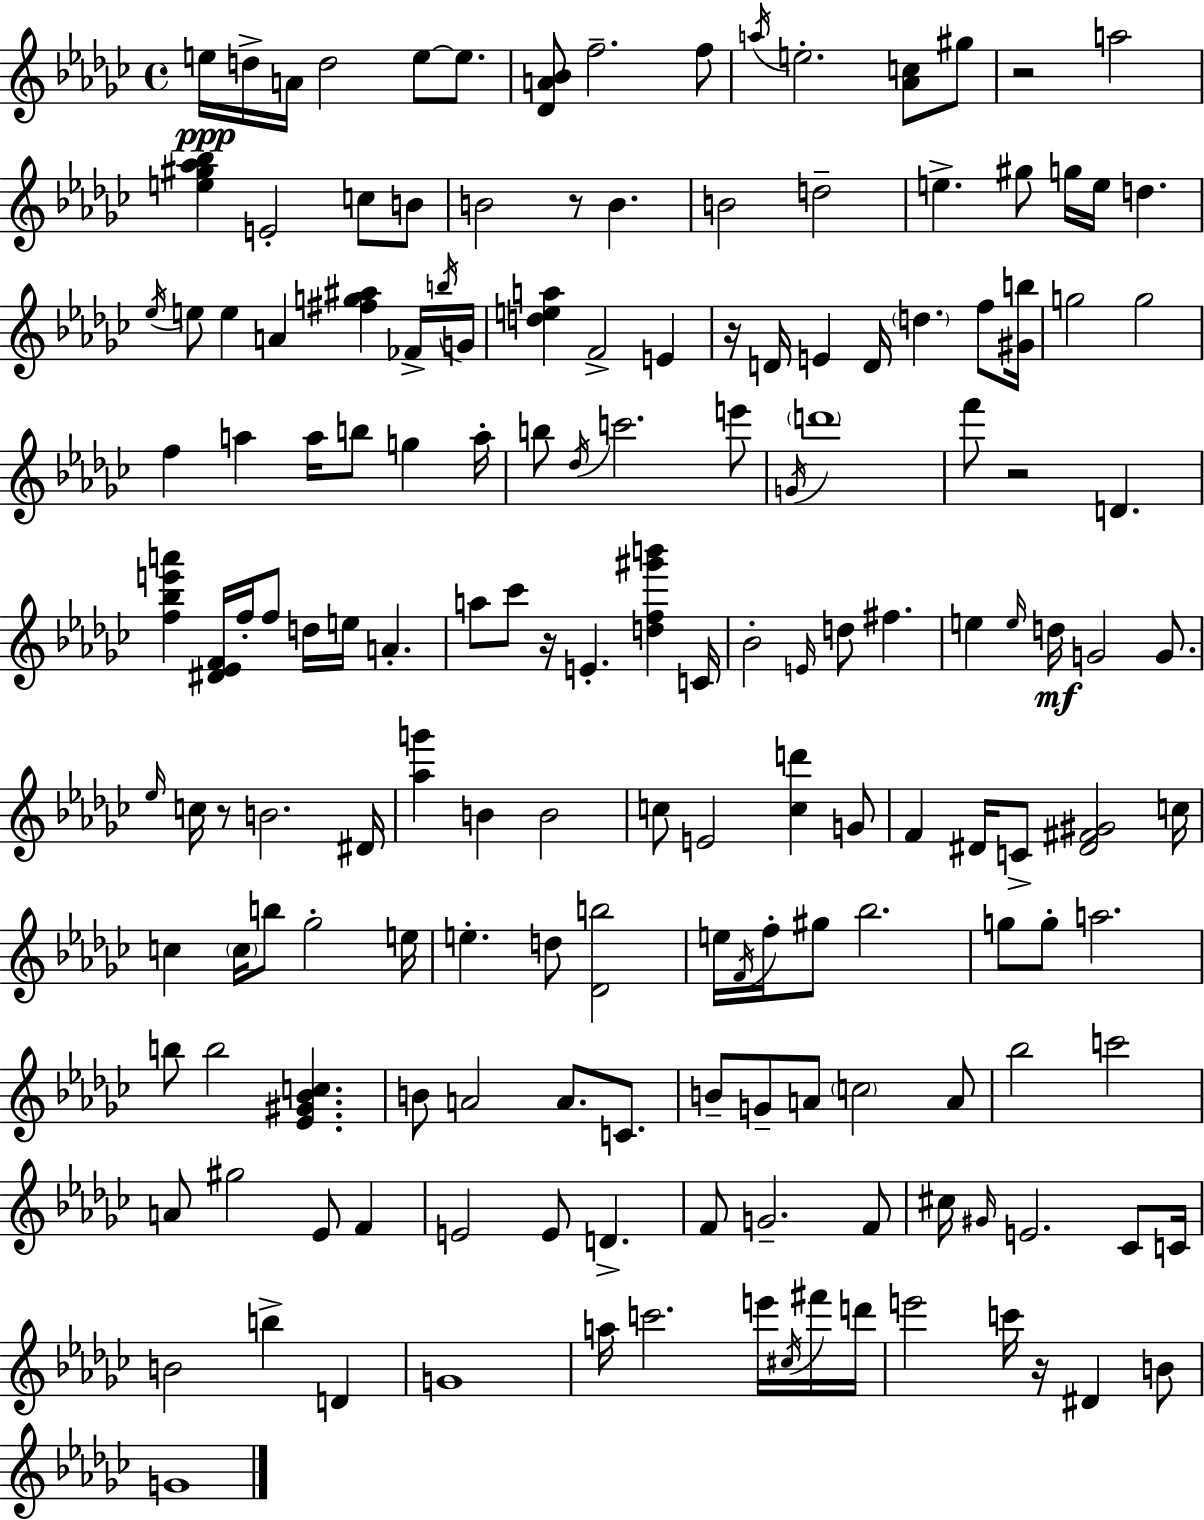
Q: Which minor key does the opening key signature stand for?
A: Eb minor